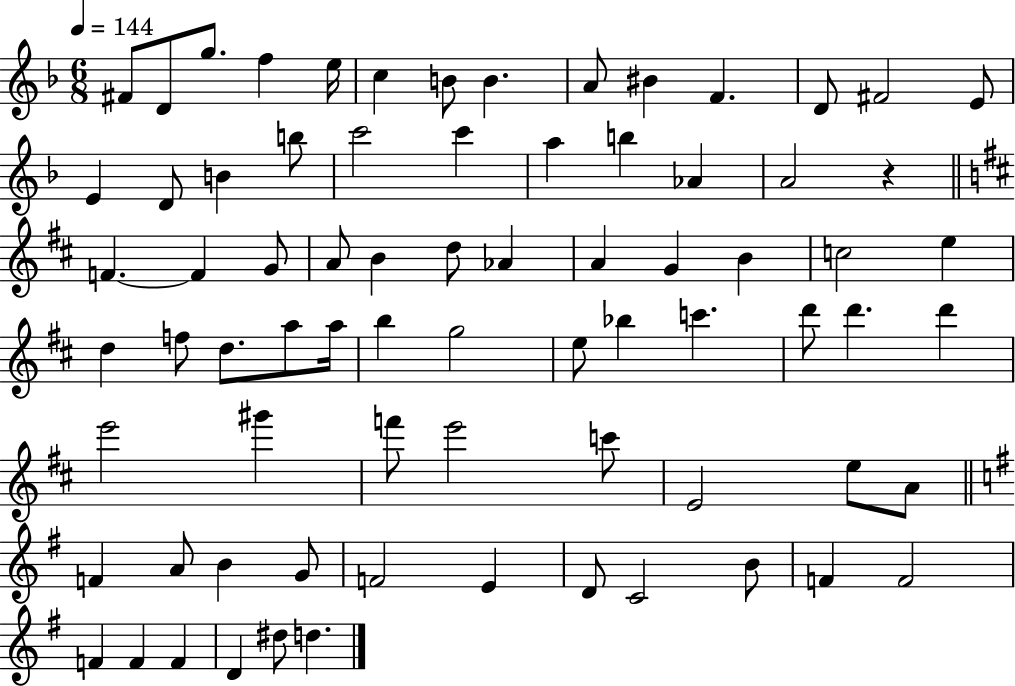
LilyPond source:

{
  \clef treble
  \numericTimeSignature
  \time 6/8
  \key f \major
  \tempo 4 = 144
  fis'8 d'8 g''8. f''4 e''16 | c''4 b'8 b'4. | a'8 bis'4 f'4. | d'8 fis'2 e'8 | \break e'4 d'8 b'4 b''8 | c'''2 c'''4 | a''4 b''4 aes'4 | a'2 r4 | \break \bar "||" \break \key b \minor f'4.~ f'4 g'8 | a'8 b'4 d''8 aes'4 | a'4 g'4 b'4 | c''2 e''4 | \break d''4 f''8 d''8. a''8 a''16 | b''4 g''2 | e''8 bes''4 c'''4. | d'''8 d'''4. d'''4 | \break e'''2 gis'''4 | f'''8 e'''2 c'''8 | e'2 e''8 a'8 | \bar "||" \break \key e \minor f'4 a'8 b'4 g'8 | f'2 e'4 | d'8 c'2 b'8 | f'4 f'2 | \break f'4 f'4 f'4 | d'4 dis''8 d''4. | \bar "|."
}